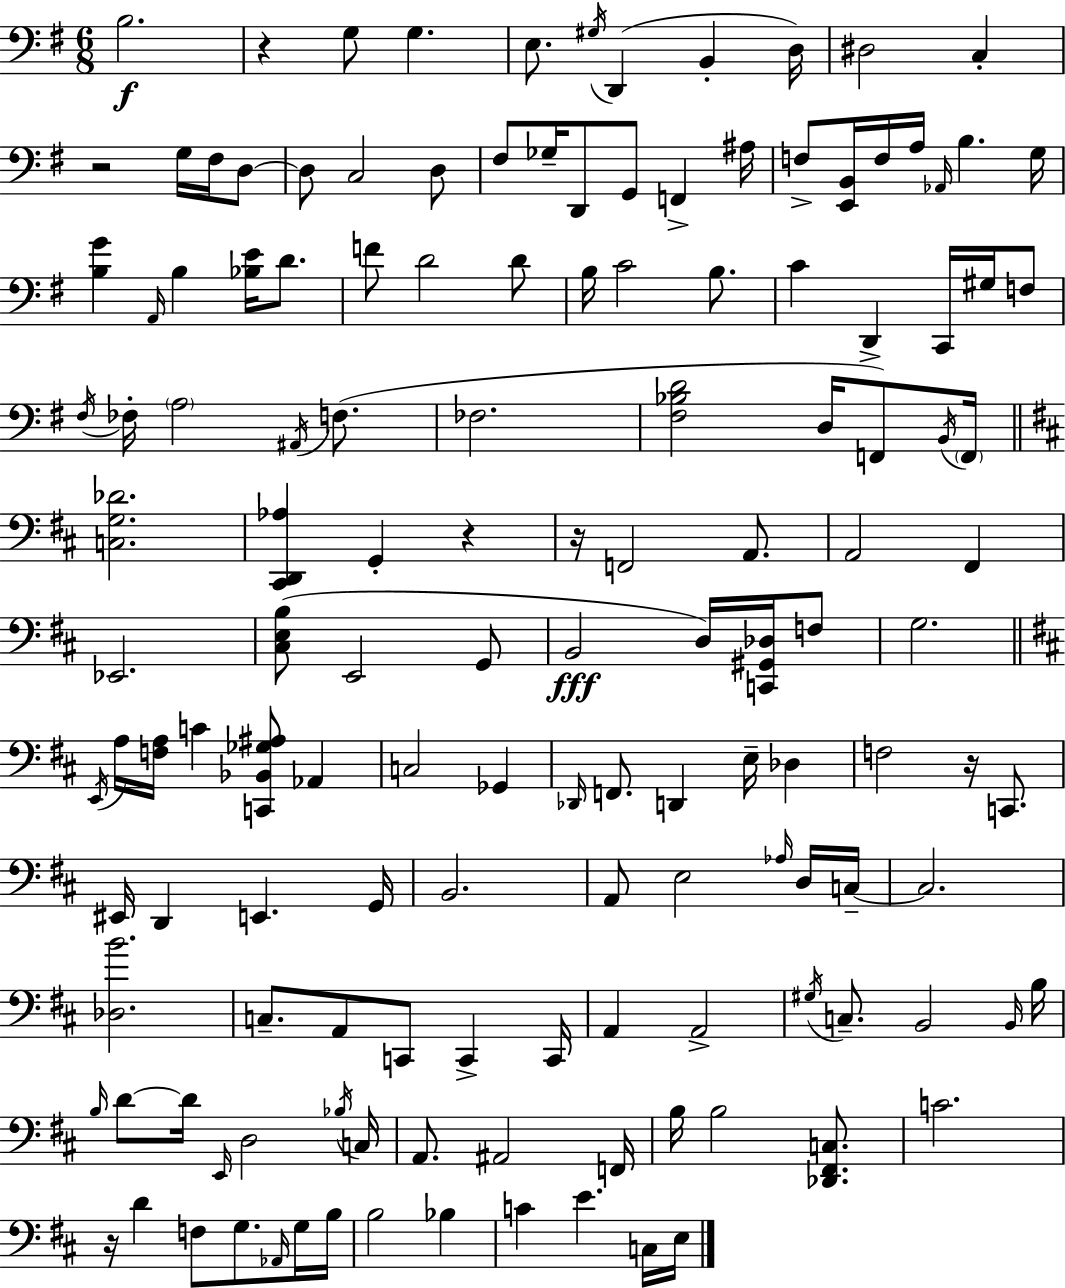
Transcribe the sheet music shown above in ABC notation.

X:1
T:
M:6/8
L:1/8
K:G clef=bass
!f!B,6 | z2 G, G,3 | E,3/2 {/^G,/2} (D,,2 .B,,2 D,/2) | ^D,4 .C,2 |
z4 G,/2 F,/2 D,- | D, C,4 D, | F, !tenuto!_G,/2 D,, =G,, !accent!=F,,2 ^A,/2 | !accent!=F, [E,,B,,]/2 =F,/2 A,/2 {_A,,/2} B,3 G,/2 |
[B,G]2 {A,,/2} B,2 [_B,E]/2 D3/2 | =F D4 D | B,/2 C4 B,3/2 | C2 !accent!D,,2 C,,/2 ^G,/2 =F, |
{/F,/2} ._F,/2 A,4 {/^A,,/2} (=F,3/2 | _F,6 | [F,_B,D]4 D,/2 =F,,) {/=B,,/2} =F,,/2 ||
K:D clef=bass
[=C,G,_D]6 | [C,,D,,_A,]2 .G,,2 z2 | z/2 =F,,4 A,,3/2 | A,,4 F,,2 |
_E,,6 | ([C,E,B,] E,,4 G,, | !fff!B,,4 D,/2) [=C,,^G,,_D,]/2 =F, | G,6 ||
K:Bm clef=bass
{/E,,/2} A,/2 [=F,A,]/2 =C2 [=C,,_B,,_G,^A,] _A,,2 | =C,4 _G,,2 | {_D,,/2} =F,,3/2 =D,,2 !tenuto!E,/2 _D,2 | =F,4 z/2 =C,,3/2 |
^E,,/2 D,,2 =E,,3 G,,/2 | B,,6 | A,, E,4 {_A,/2} D,/2 !tenuto!=C,/2- | =C,6 |
[_D,B]6 | !tenuto!=C,3/2 A,, =C,, !accent!=C,,2 =C,,/2 | A,,2 !accent!A,,4 | {/^G,/2} !tenuto!=C,3/2 B,,4 {B,,/2} B,/2 |
{B,/2} D- D/2 {E,,/2} D,4 {/_B,/2} =C,/2 | A,,3/2 ^A,,4 =F,,/2 | B,/2 B,4 [_D,,F,,=C,]3/2 | =C6 |
z/2 D2 =F, G,3/2 {_A,,/2} G,/2 B,/2 | B,4 _B,2 | =C2 E3 =C,/2 E,/2 |]